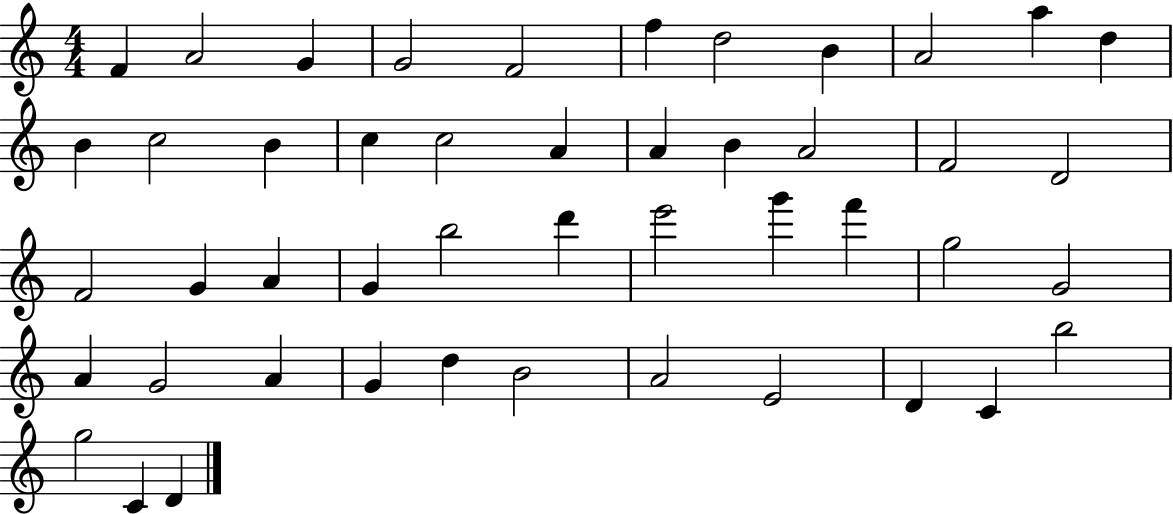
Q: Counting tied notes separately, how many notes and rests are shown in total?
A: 47